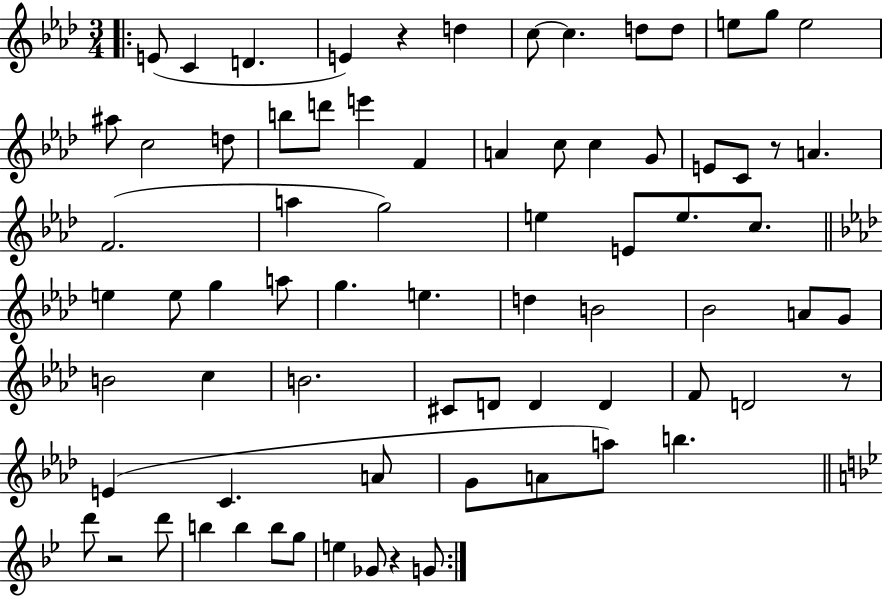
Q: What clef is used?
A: treble